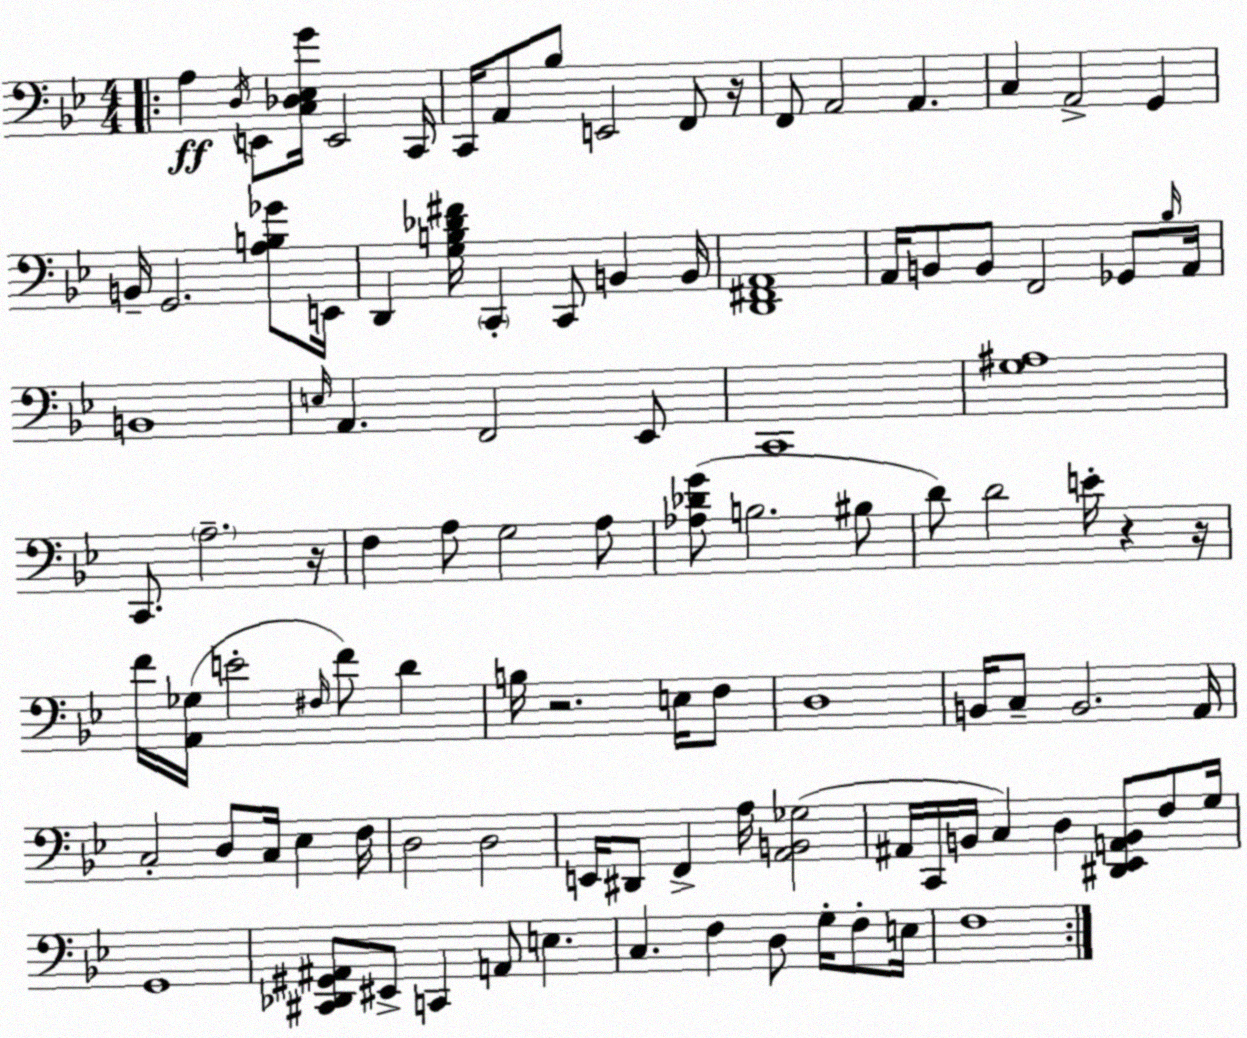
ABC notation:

X:1
T:
M:4/4
L:1/8
K:Bb clef=bass
|: !ff!A,2 {/D,/2} =E,, [C,_D,_E,G]/2 =E,,4 C,,/2 | C,,/2 A,, B, =E,,4 F,, z/2 | F,, A,,4 A,,3 | C,2 !accent!A,,4 G,,2 |
!tenuto!=B,,/2 G,,6 [A,=B,_G] =E,,/2 | D,,2 [G,=B,_D^F]/2 .C,,2 C,, =B,,2 =B,,/2 | [D,,^F,,A,,]8 | A,,/2 =B,, =B,, F,,4 _G,, {_B,/2} A,,/2 |
=B,,8 | {=E,/2} A,,3 F,,4 _E,, | C,,8 | [G,^A,]8 |
C,,3/2 !tenuto!A,6 z/2 | F,2 A, G,4 A, | ([_A,_DG] =B,6 ^B, | D) D4 .=E/2 z2 z/2 |
F/2 ([A,,_G,]/2 .=E4 {^F,/2} =F) D2 | =B,/2 z6 =E,/2 F, | D,8 | =B,,/2 !tenuto!C, =B,,6 A,,/2 |
.C,4 D, C,/2 E,2 F,/2 | D,4 D,4 | =E,,/2 ^D,, !accent!F,,2 A,/2 ([A,,=B,,_G,]4 | ^A,,/2 C,,/2 =B,,/2 C,2) D,2 [^D,,E,,=A,,=B,,] F, G,/2 |
G,,8 | [^C,,_D,,^G,,^A,,] !accent!^E,, =C,,2 =A,, =E,3 | C,3 F,2 D, .G,/2 .F, =E,/2 | F,8 :|